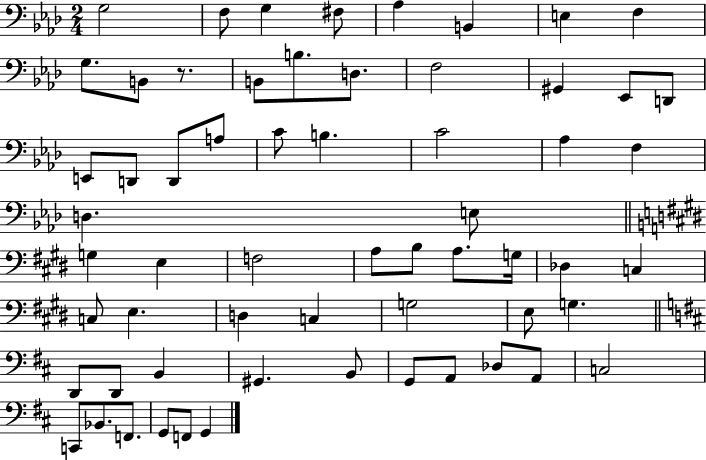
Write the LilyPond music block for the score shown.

{
  \clef bass
  \numericTimeSignature
  \time 2/4
  \key aes \major
  g2 | f8 g4 fis8 | aes4 b,4 | e4 f4 | \break g8. b,8 r8. | b,8 b8. d8. | f2 | gis,4 ees,8 d,8 | \break e,8 d,8 d,8 a8 | c'8 b4. | c'2 | aes4 f4 | \break d4. e8 | \bar "||" \break \key e \major g4 e4 | f2 | a8 b8 a8. g16 | des4 c4 | \break c8 e4. | d4 c4 | g2 | e8 g4. | \break \bar "||" \break \key d \major d,8 d,8 b,4 | gis,4. b,8 | g,8 a,8 des8 a,8 | c2 | \break c,8 bes,8. f,8. | g,8 f,8 g,4 | \bar "|."
}